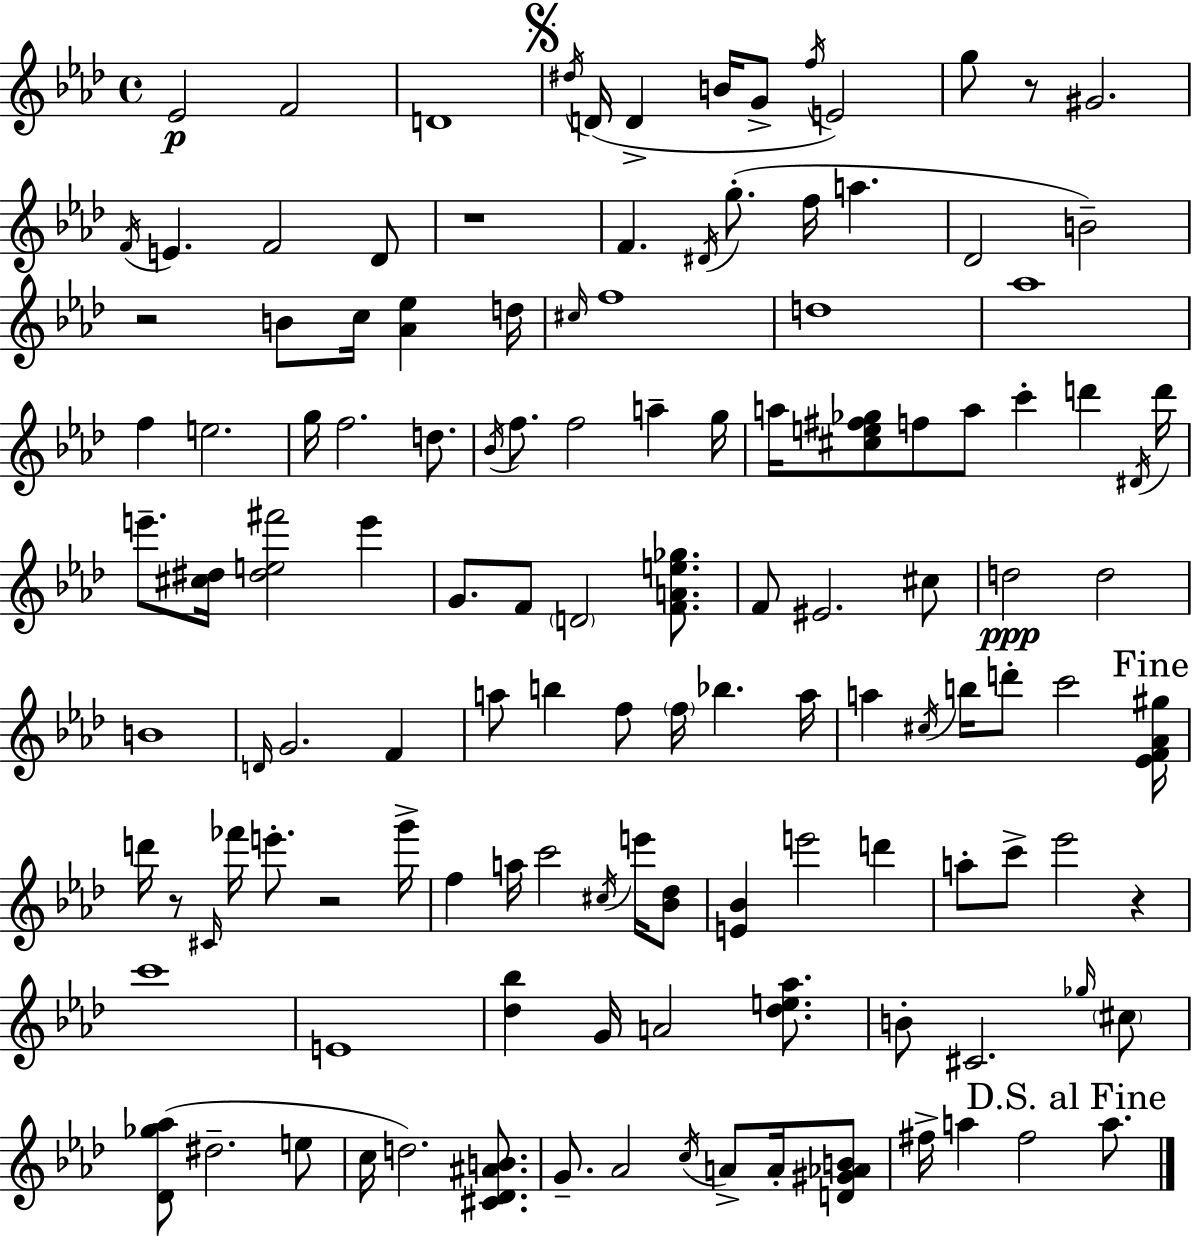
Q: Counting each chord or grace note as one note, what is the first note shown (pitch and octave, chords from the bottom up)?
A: Eb4